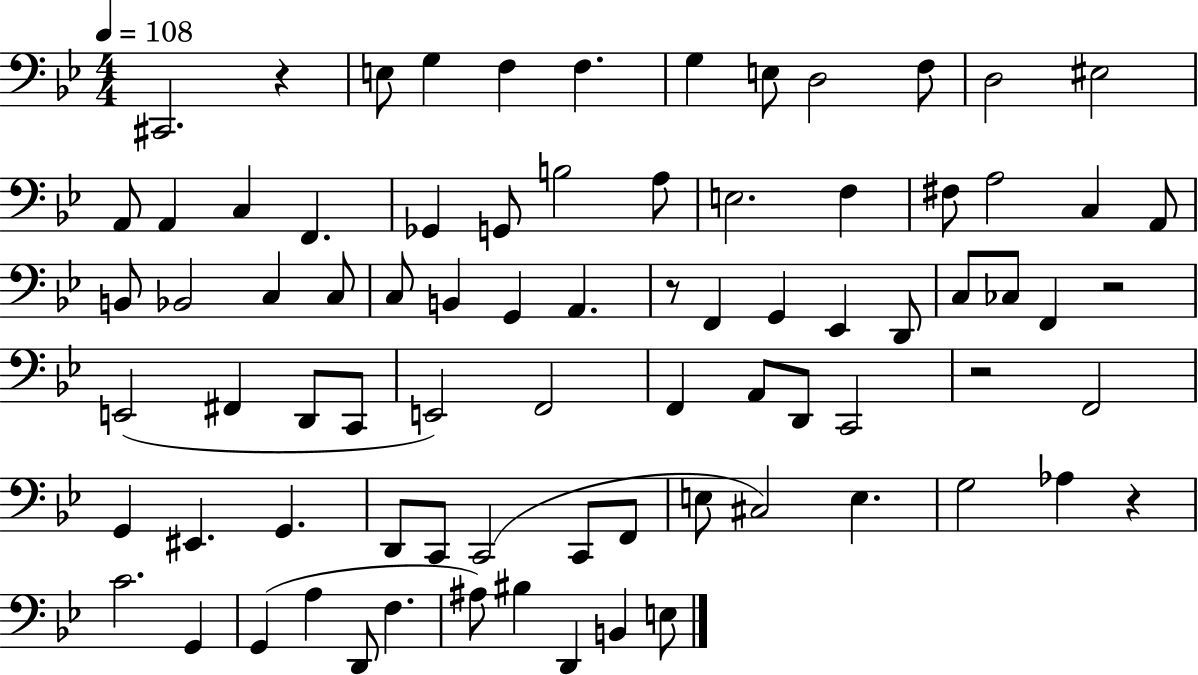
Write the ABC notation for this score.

X:1
T:
M:4/4
L:1/8
Q:1/4=108
K:Bb clef=bass
^C,,6 z2 | =E, G,2 F,2 F,3 | G,2 =E, D,4 F, | D,4 ^E,4 |
A,, A,,2 C,2 F,,3 | _G,,2 =G,, =B,4 A, | =E,6 F,2 | ^F, A,4 C,2 A,, |
=B,, _B,,4 C,2 C, | C, =B,,2 G,,2 A,,3 | z F,,2 G,,2 E,,2 D,, | C, _C, F,,2 z4 |
(=E,,4 ^F,,2 D,, C,, | =E,,4) F,,4 | F,,2 A,, D,, C,,4 | z4 F,,4 |
G,,2 ^E,,3 G,,3 | D,, C,, (C,,4 C,, F,, | =E, ^C,4) =E,3 | G,4 _A,2 z2 |
C6 G,,2 | (G,,2 A,2 D,, F,3 | ^A,) ^B,2 D,,2 =B,,2 =E, |]